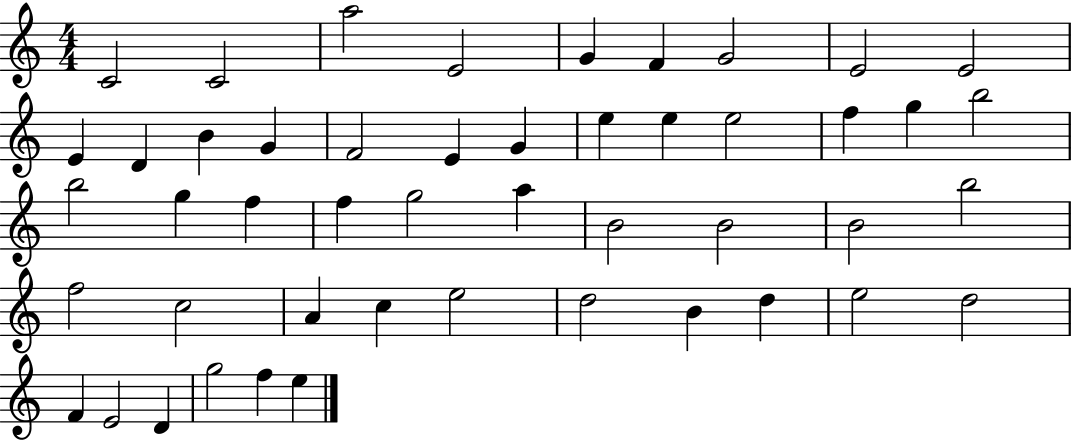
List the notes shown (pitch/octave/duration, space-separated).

C4/h C4/h A5/h E4/h G4/q F4/q G4/h E4/h E4/h E4/q D4/q B4/q G4/q F4/h E4/q G4/q E5/q E5/q E5/h F5/q G5/q B5/h B5/h G5/q F5/q F5/q G5/h A5/q B4/h B4/h B4/h B5/h F5/h C5/h A4/q C5/q E5/h D5/h B4/q D5/q E5/h D5/h F4/q E4/h D4/q G5/h F5/q E5/q